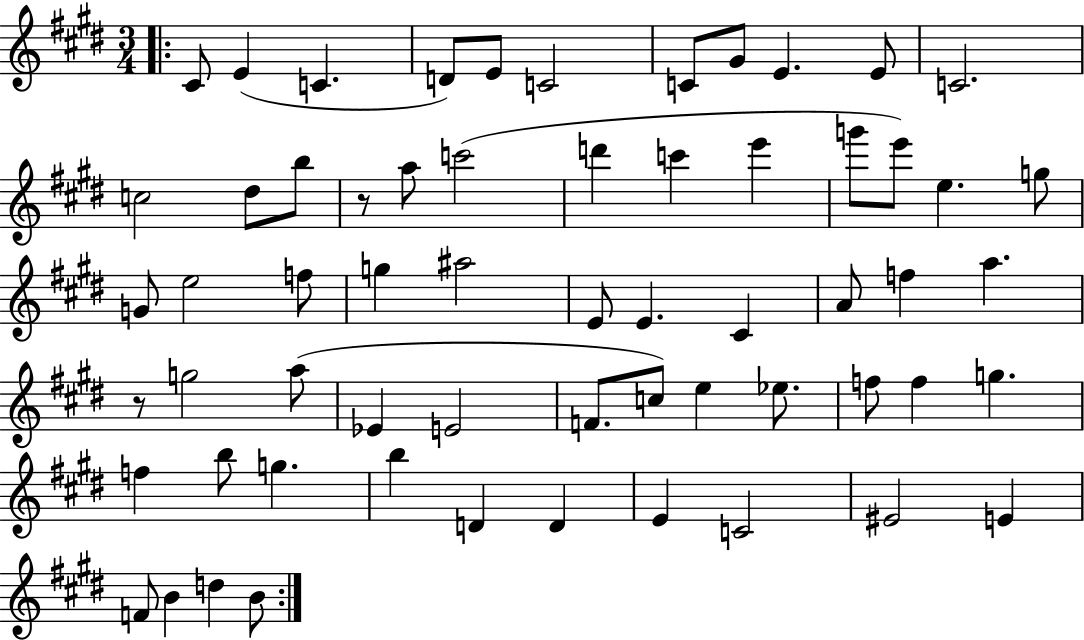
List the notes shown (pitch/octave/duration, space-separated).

C#4/e E4/q C4/q. D4/e E4/e C4/h C4/e G#4/e E4/q. E4/e C4/h. C5/h D#5/e B5/e R/e A5/e C6/h D6/q C6/q E6/q G6/e E6/e E5/q. G5/e G4/e E5/h F5/e G5/q A#5/h E4/e E4/q. C#4/q A4/e F5/q A5/q. R/e G5/h A5/e Eb4/q E4/h F4/e. C5/e E5/q Eb5/e. F5/e F5/q G5/q. F5/q B5/e G5/q. B5/q D4/q D4/q E4/q C4/h E#4/h E4/q F4/e B4/q D5/q B4/e